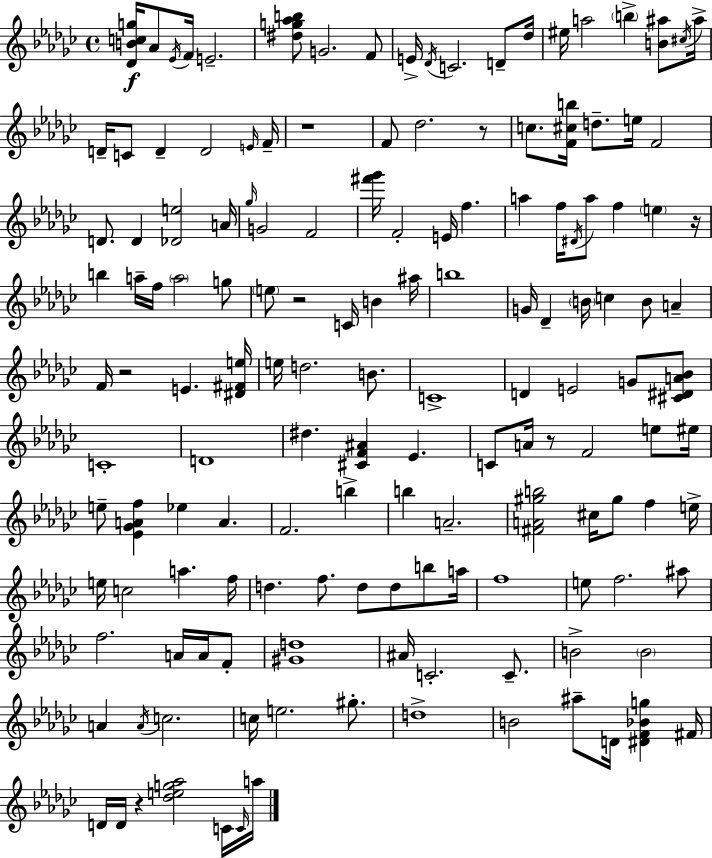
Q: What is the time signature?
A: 4/4